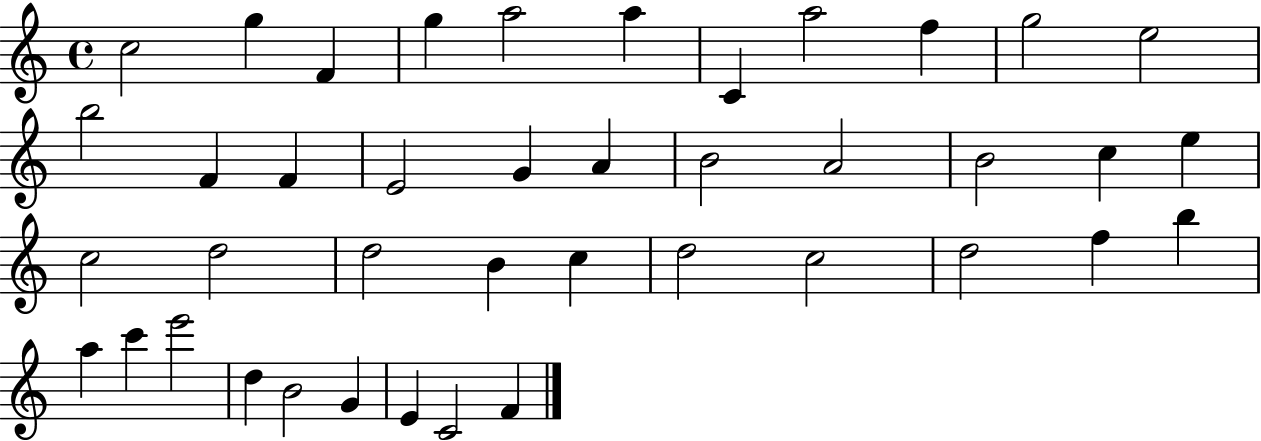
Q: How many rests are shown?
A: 0